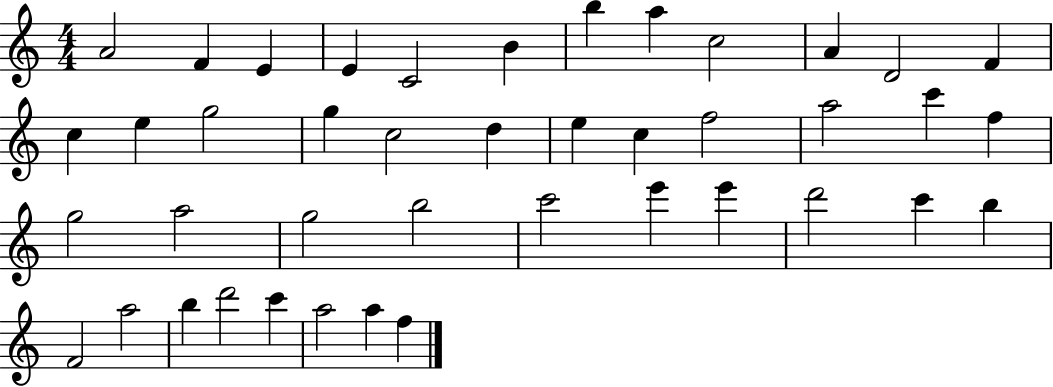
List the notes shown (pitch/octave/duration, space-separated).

A4/h F4/q E4/q E4/q C4/h B4/q B5/q A5/q C5/h A4/q D4/h F4/q C5/q E5/q G5/h G5/q C5/h D5/q E5/q C5/q F5/h A5/h C6/q F5/q G5/h A5/h G5/h B5/h C6/h E6/q E6/q D6/h C6/q B5/q F4/h A5/h B5/q D6/h C6/q A5/h A5/q F5/q